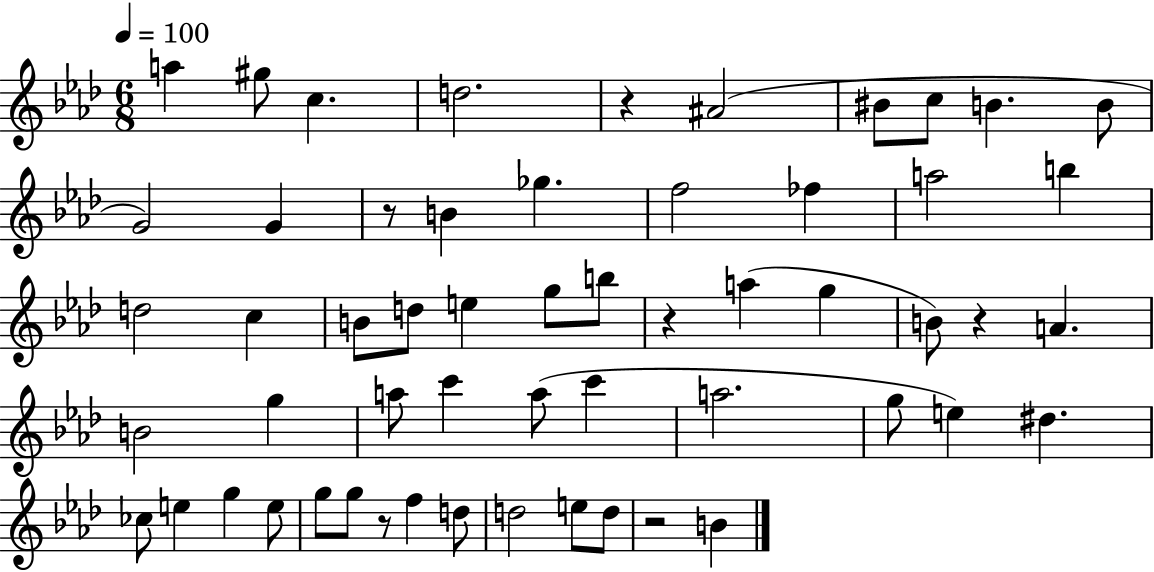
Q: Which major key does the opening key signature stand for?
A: Ab major